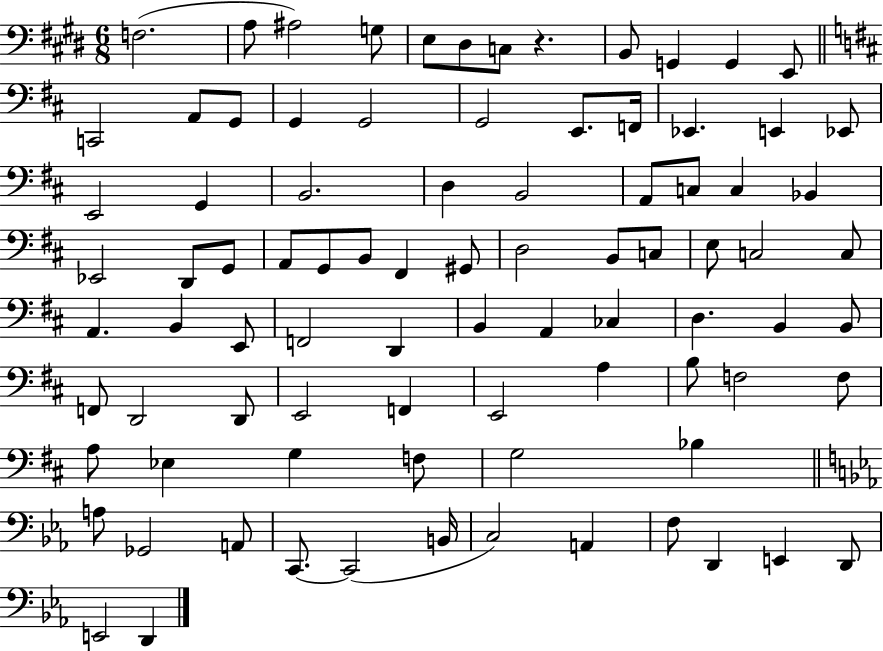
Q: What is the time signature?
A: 6/8